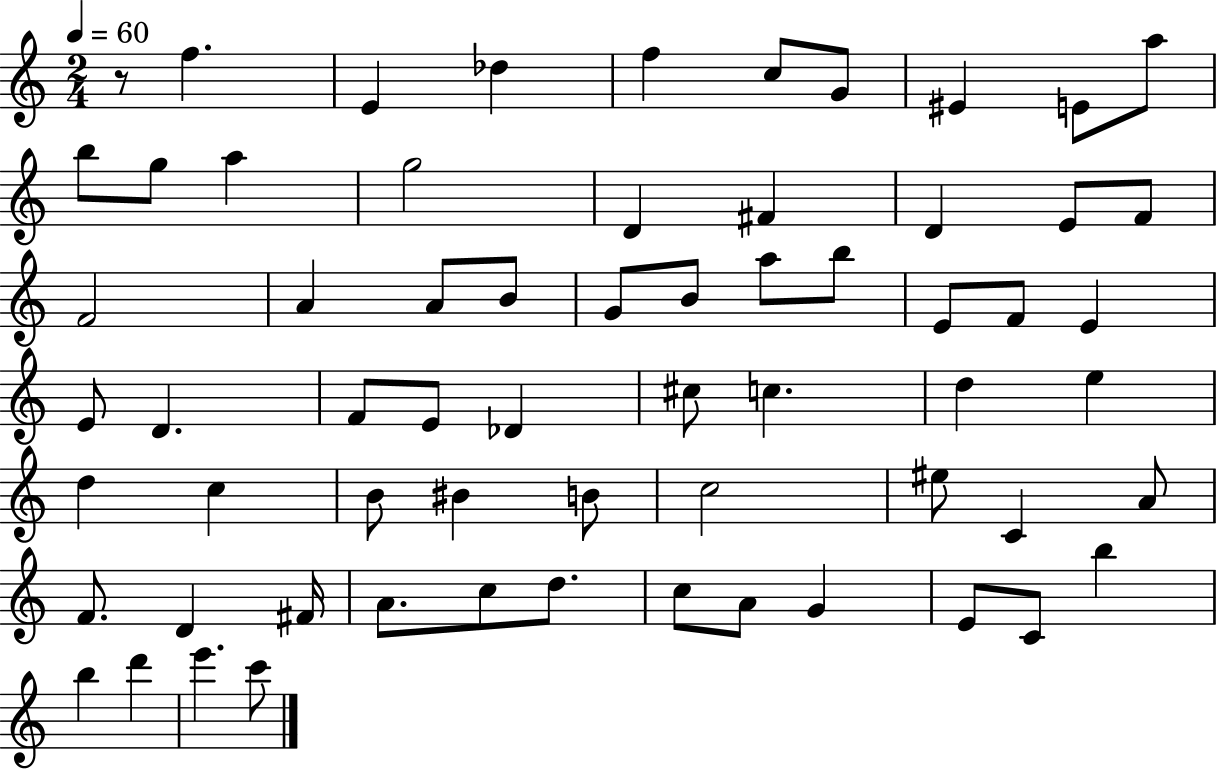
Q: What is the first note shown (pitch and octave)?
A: F5